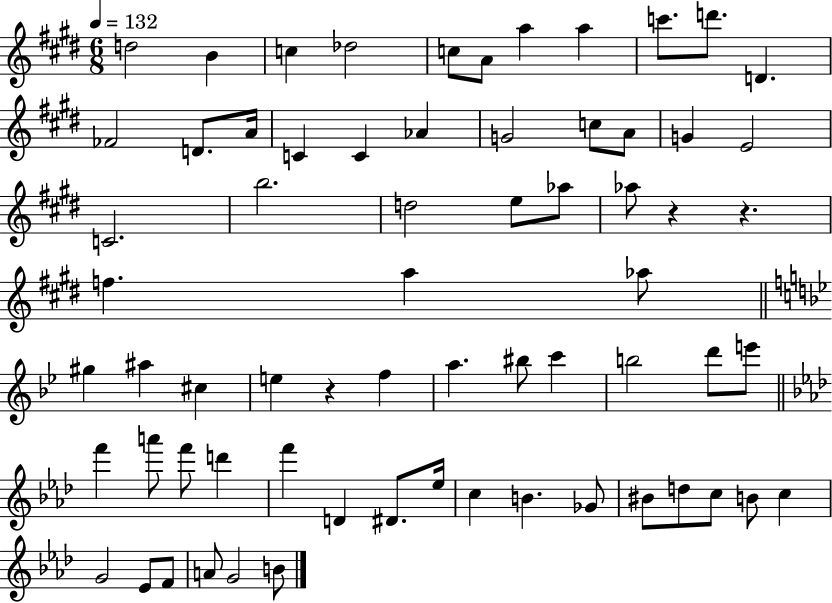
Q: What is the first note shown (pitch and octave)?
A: D5